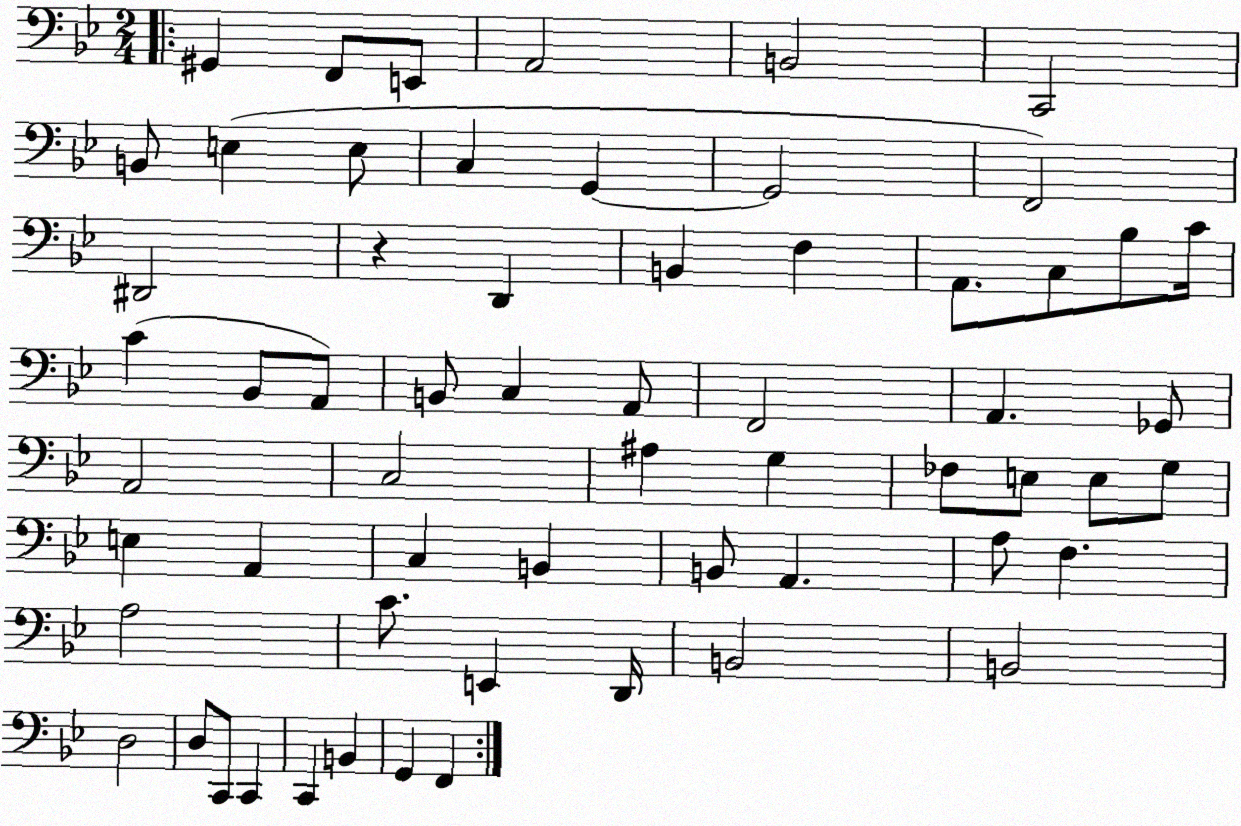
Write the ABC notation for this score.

X:1
T:
M:2/4
L:1/8
K:Bb clef=bass
|: ^G,,2 F,, =E,, | A,,4 | =B,,4 | C,,4 |
=B,, (=E,2 =E, | C,2 G,,2- | G,,4 | F,,4) |
^D,,4 | z2 D,,2 | =B,,2 F,2 | A,,3/2 C, B, C/2 |
(C2 B,, A,,) | =B,, C,2 A,, | F,,4 | A,,3 _G,, |
A,,4 | C,4 | ^A,2 G,2 | _F, =E, =E, G, |
=E,2 A,,2 | C,2 =B,,2 | =B,, A,,3 | A, F,3 |
A,4 | C3/2 =E,,2 D,,/2 | =B,,4 | =B,,4 |
D,4 | D, C,, C,,2 | C,,2 =B,,2 | G,,2 F,,2 :|